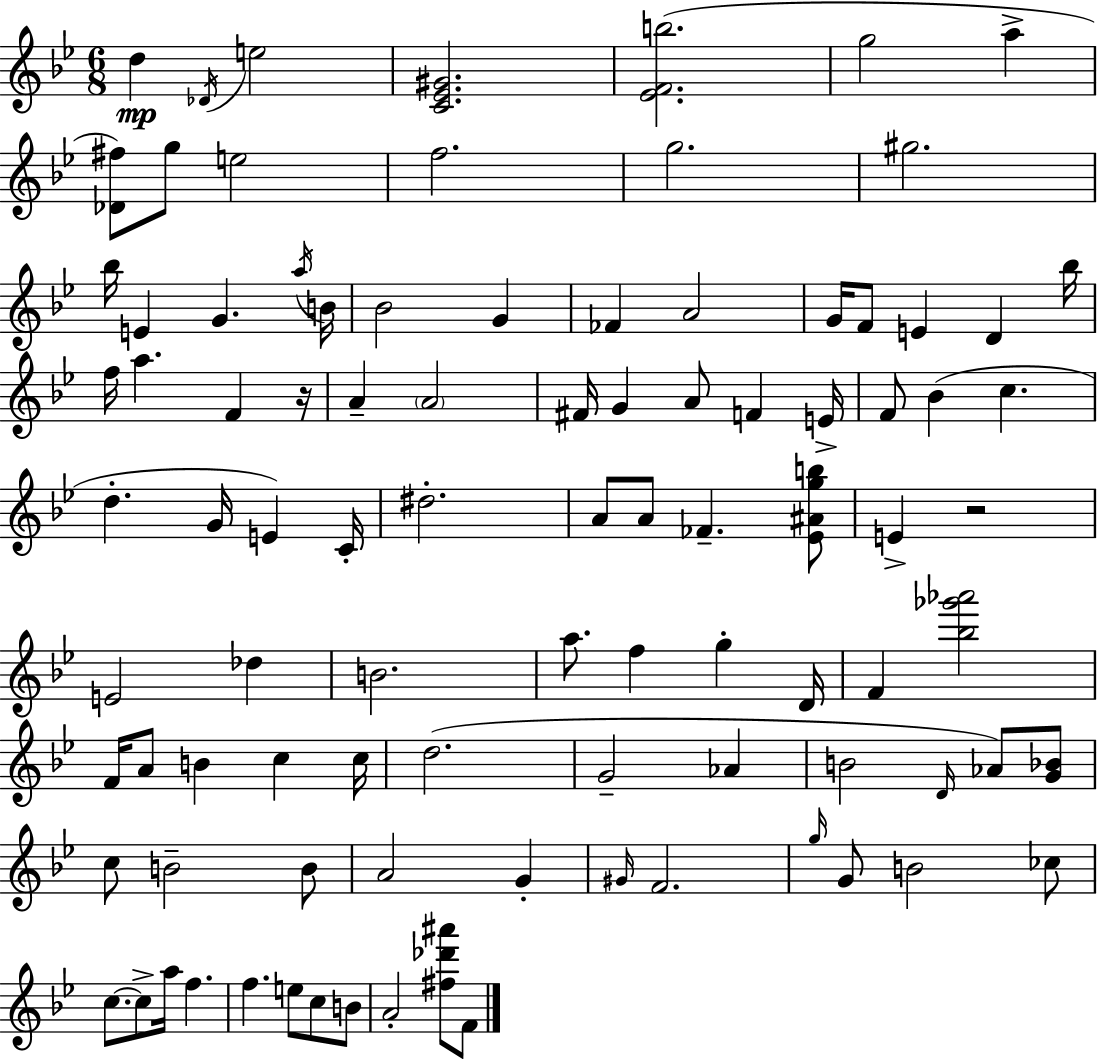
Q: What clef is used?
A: treble